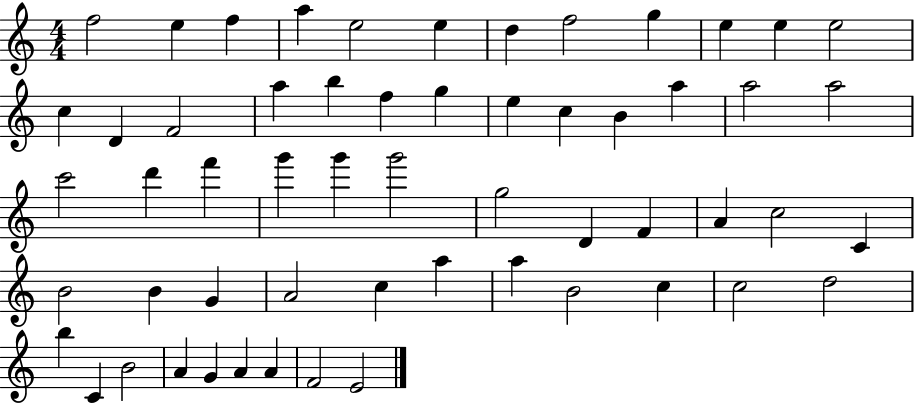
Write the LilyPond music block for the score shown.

{
  \clef treble
  \numericTimeSignature
  \time 4/4
  \key c \major
  f''2 e''4 f''4 | a''4 e''2 e''4 | d''4 f''2 g''4 | e''4 e''4 e''2 | \break c''4 d'4 f'2 | a''4 b''4 f''4 g''4 | e''4 c''4 b'4 a''4 | a''2 a''2 | \break c'''2 d'''4 f'''4 | g'''4 g'''4 g'''2 | g''2 d'4 f'4 | a'4 c''2 c'4 | \break b'2 b'4 g'4 | a'2 c''4 a''4 | a''4 b'2 c''4 | c''2 d''2 | \break b''4 c'4 b'2 | a'4 g'4 a'4 a'4 | f'2 e'2 | \bar "|."
}